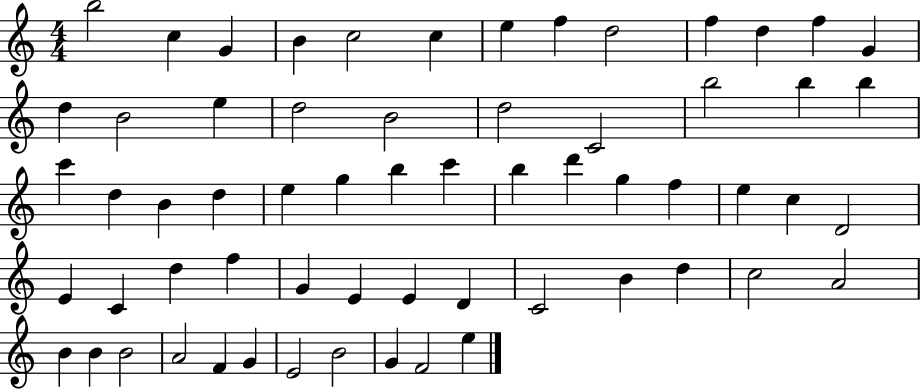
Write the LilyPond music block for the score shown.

{
  \clef treble
  \numericTimeSignature
  \time 4/4
  \key c \major
  b''2 c''4 g'4 | b'4 c''2 c''4 | e''4 f''4 d''2 | f''4 d''4 f''4 g'4 | \break d''4 b'2 e''4 | d''2 b'2 | d''2 c'2 | b''2 b''4 b''4 | \break c'''4 d''4 b'4 d''4 | e''4 g''4 b''4 c'''4 | b''4 d'''4 g''4 f''4 | e''4 c''4 d'2 | \break e'4 c'4 d''4 f''4 | g'4 e'4 e'4 d'4 | c'2 b'4 d''4 | c''2 a'2 | \break b'4 b'4 b'2 | a'2 f'4 g'4 | e'2 b'2 | g'4 f'2 e''4 | \break \bar "|."
}